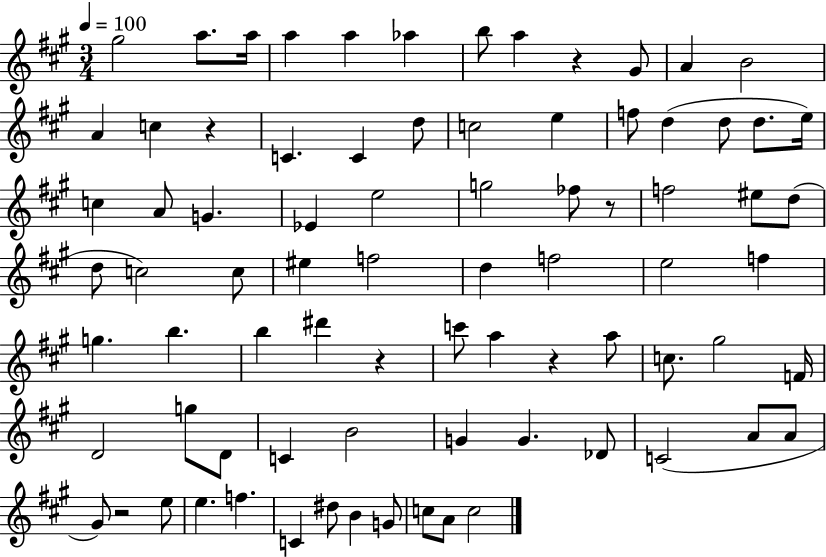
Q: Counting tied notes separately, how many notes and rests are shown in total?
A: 80